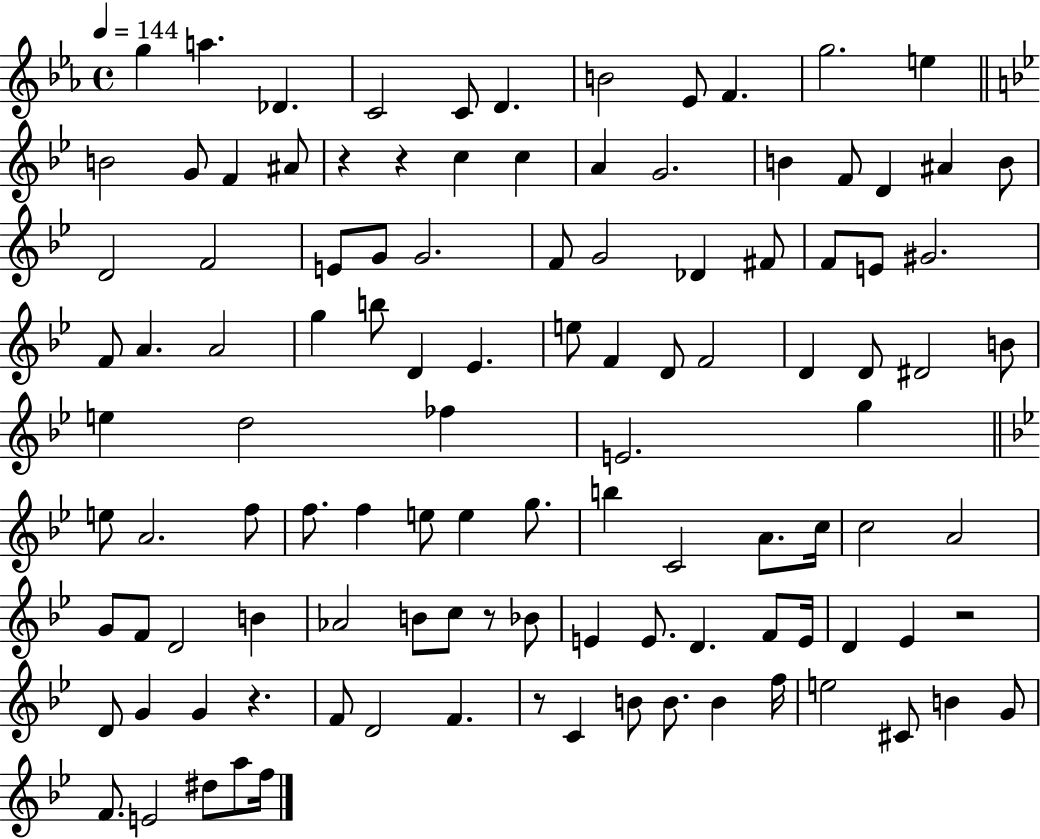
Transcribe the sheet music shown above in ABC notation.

X:1
T:
M:C
L:1/8
Q:1/4=144
K:Eb
g2 =a3 _D3 | C4 C D3 | =B4 E F3 | g6 =e2 ||
K:Bb
=B4 G F2 ^A | z2 z2 c2 c2 | A2 G6 | =B2 F D2 ^A2 =B |
D4 F4 | =E G G6 | F G4 _D2 ^F | F =E ^G6 |
F A3 A4 | g2 =b D2 E3 | =e F2 D F4 | D2 D ^D4 =B |
=e2 d4 _f2 | =E6 g2 ||
K:Gm
=e A6 f | f3/2 f2 =e =e2 g3/2 | =b2 C4 A3/2 c/2 | c4 A4 |
G F D4 =B2 | _A4 =B c z _B | =E2 =E3/2 D3 F =E/2 | D2 E2 z4 |
D G2 G2 z3 | F D4 F3 | z C2 =B =B3/2 =B2 f/2 | =e4 ^C =B2 G |
F3/2 =E4 ^d a f/2 |]